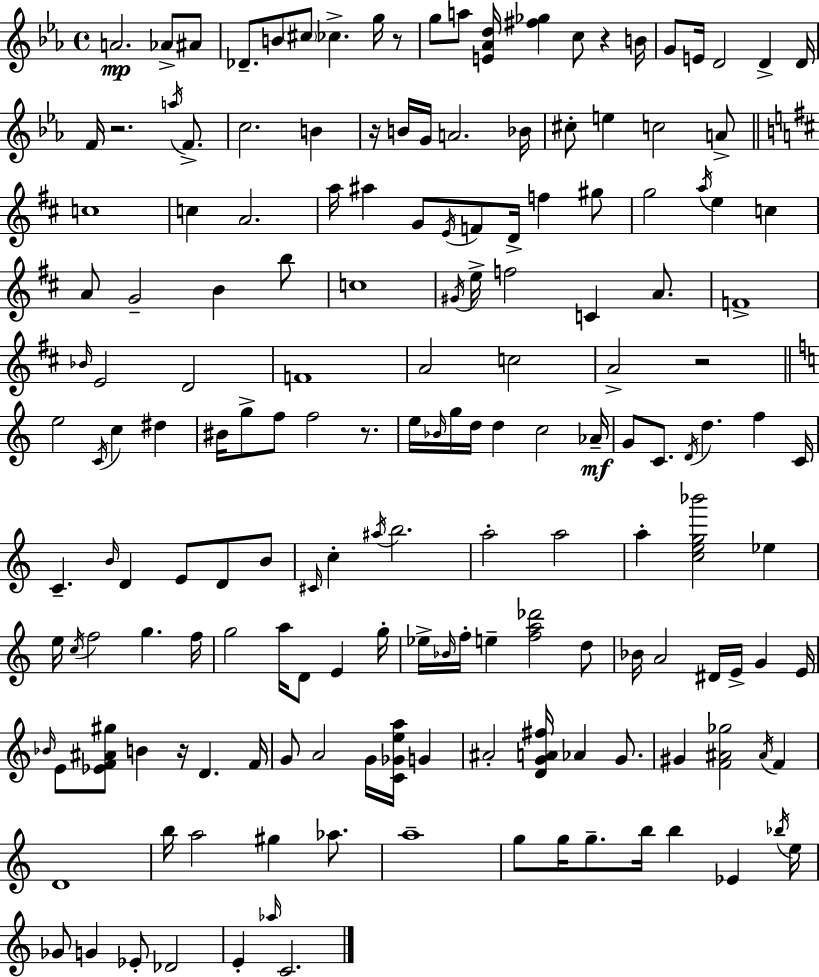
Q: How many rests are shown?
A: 7